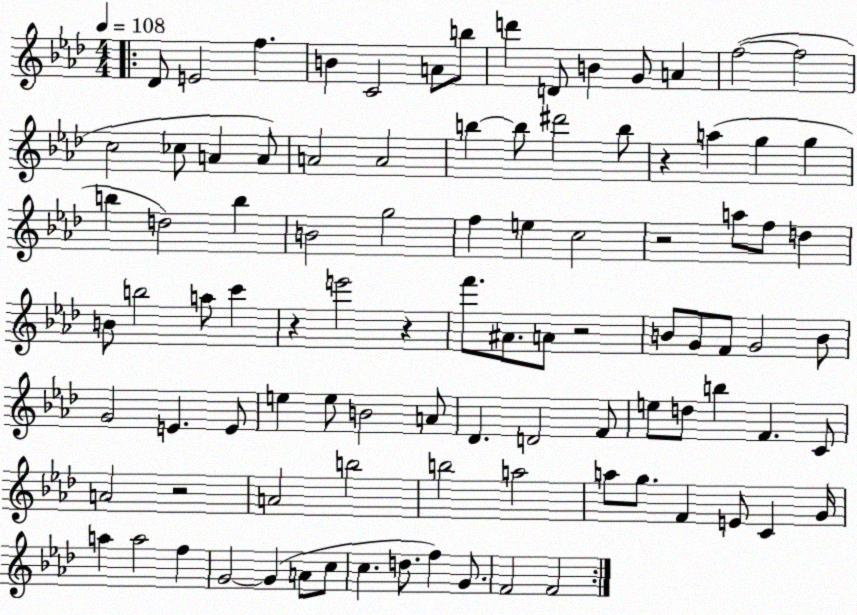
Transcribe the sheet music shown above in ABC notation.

X:1
T:
M:4/4
L:1/8
Q:1/4=108
K:Ab
|: D =E4 f3 | =B2 C4 =A =b | =d'2 =D =B2 G =A2 | (f4- f4 |
c4 _c =A2 =A) | =A4 =A4 | =b2- =b ^d'4 =b | z2 (=a2 g2 g2 |
=b2 =d4) =b2 | =B4 g4 | f2 =e2 c4 | z4 =a f =d2 |
=B =b4 =a c'2 | z2 =e'4 z2 | f'3/2 ^A3/2 =A z4 | =B G F G4 =B |
G4 =E3 =E | =e2 =e =B4 =A | D3 =D4 F | =e =d =b2 F3 C |
=A4 z4 | =A4 =b4 | =b4 =a4 | =a g3/2 F2 =E C2 G/2 |
=a2 =a4 f2 | G4- (G2 =A c | c3 =d3/2 f2) G3/2 | F4 F4 :|